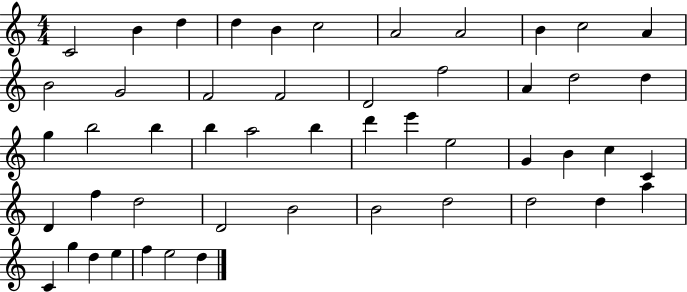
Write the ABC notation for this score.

X:1
T:
M:4/4
L:1/8
K:C
C4 B2 d2 | d2 B2 c4 | A4 A4 | B2 c4 A2 |
B4 G4 | F4 F4 | D4 f4 | A2 d4 d2 |
g2 b4 b2 | b2 a4 b2 | d'2 e'2 e4 | G2 B2 c2 C2 |
D2 f2 d4 | D4 B4 | B4 d4 | d4 d2 a2 |
C2 g2 d2 e2 | f2 e4 d2 |]